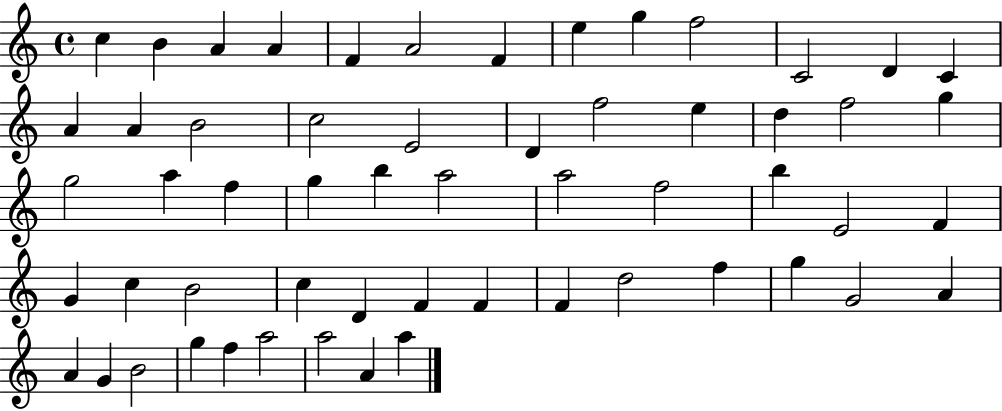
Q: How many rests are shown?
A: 0